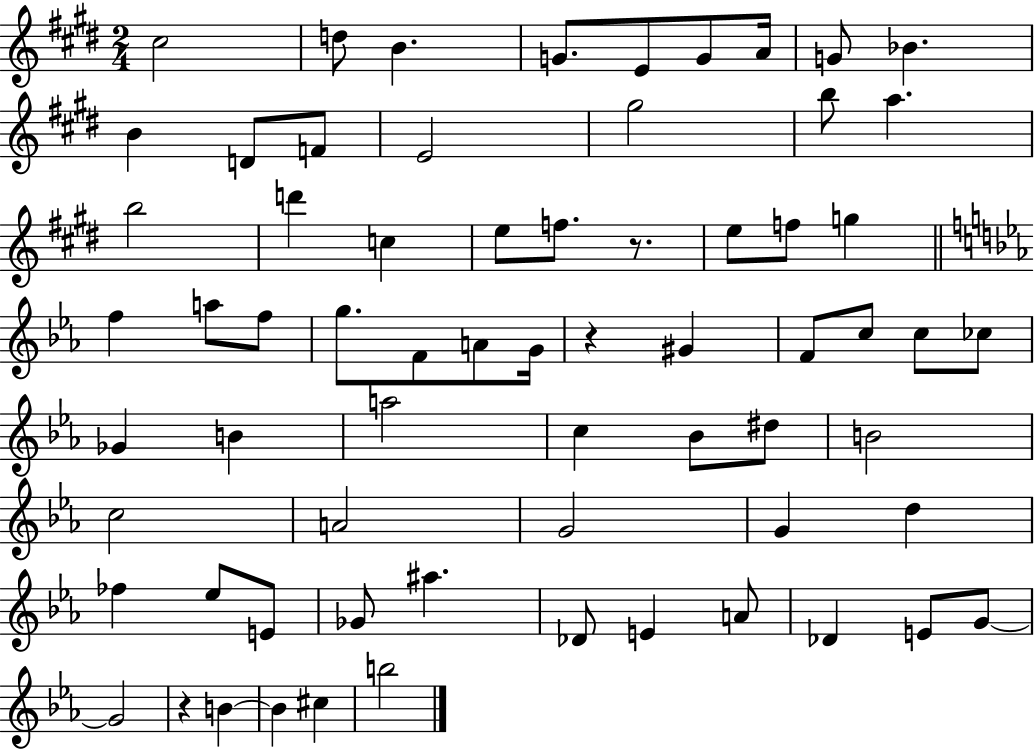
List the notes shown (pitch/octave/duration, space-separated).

C#5/h D5/e B4/q. G4/e. E4/e G4/e A4/s G4/e Bb4/q. B4/q D4/e F4/e E4/h G#5/h B5/e A5/q. B5/h D6/q C5/q E5/e F5/e. R/e. E5/e F5/e G5/q F5/q A5/e F5/e G5/e. F4/e A4/e G4/s R/q G#4/q F4/e C5/e C5/e Cb5/e Gb4/q B4/q A5/h C5/q Bb4/e D#5/e B4/h C5/h A4/h G4/h G4/q D5/q Fb5/q Eb5/e E4/e Gb4/e A#5/q. Db4/e E4/q A4/e Db4/q E4/e G4/e G4/h R/q B4/q B4/q C#5/q B5/h